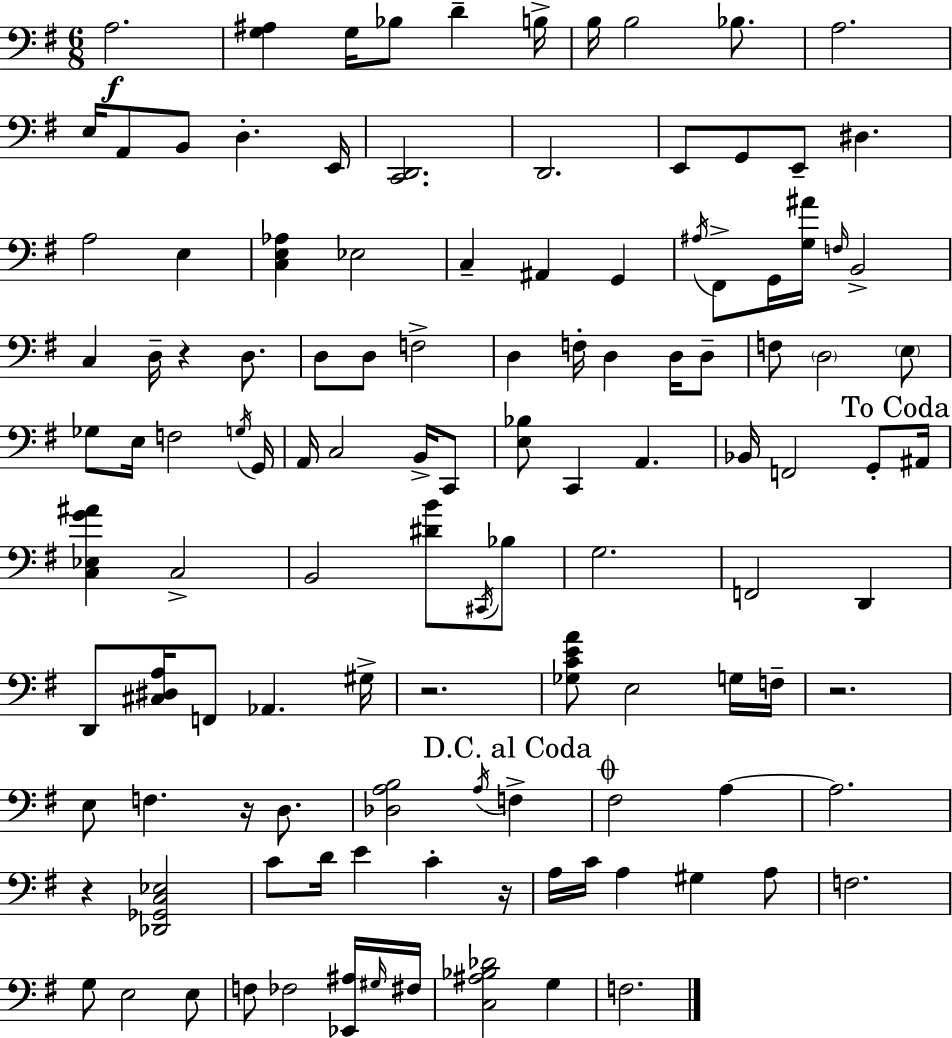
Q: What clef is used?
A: bass